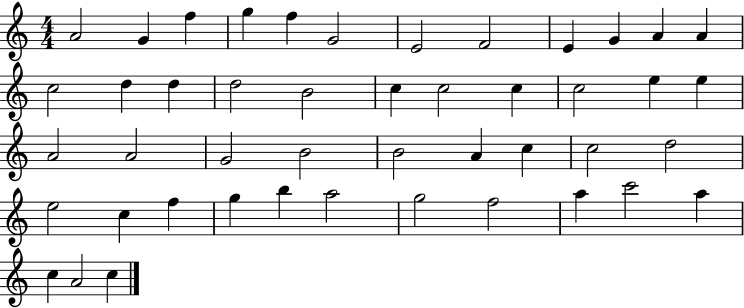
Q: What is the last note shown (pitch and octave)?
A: C5